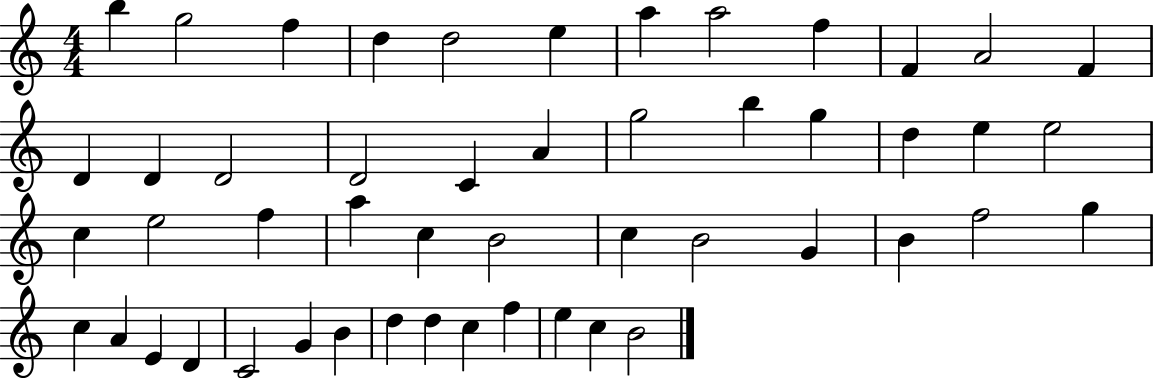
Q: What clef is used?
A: treble